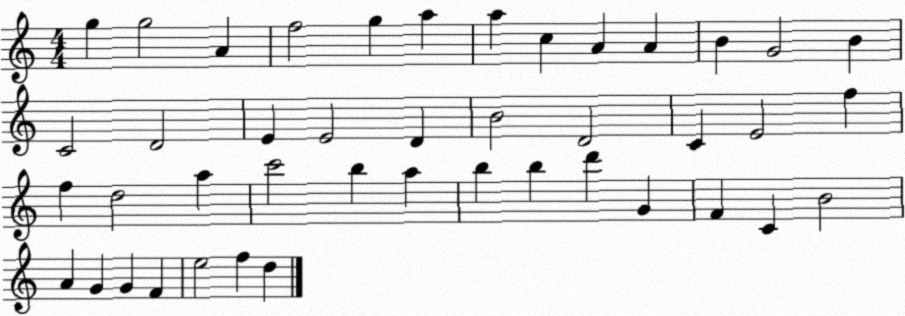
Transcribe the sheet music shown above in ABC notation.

X:1
T:
M:4/4
L:1/8
K:C
g2 g4 A2 | f4 g2 a2 | a2 c2 A2 A2 | B2 G4 B2 |
C4 D4 | E2 E4 D2 | B4 D4 | C2 E4 f2 |
f2 d4 a2 | c'4 b2 a2 | b2 b2 d'2 G2 | F2 C2 B4 |
A2 G2 G2 F2 | e4 f2 d2 |]